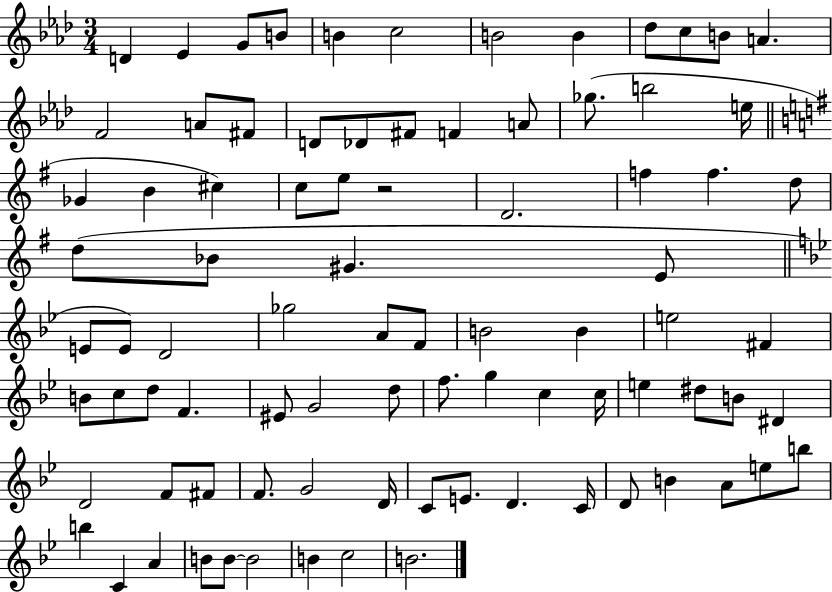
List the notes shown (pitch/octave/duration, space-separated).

D4/q Eb4/q G4/e B4/e B4/q C5/h B4/h B4/q Db5/e C5/e B4/e A4/q. F4/h A4/e F#4/e D4/e Db4/e F#4/e F4/q A4/e Gb5/e. B5/h E5/s Gb4/q B4/q C#5/q C5/e E5/e R/h D4/h. F5/q F5/q. D5/e D5/e Bb4/e G#4/q. E4/e E4/e E4/e D4/h Gb5/h A4/e F4/e B4/h B4/q E5/h F#4/q B4/e C5/e D5/e F4/q. E#4/e G4/h D5/e F5/e. G5/q C5/q C5/s E5/q D#5/e B4/e D#4/q D4/h F4/e F#4/e F4/e. G4/h D4/s C4/e E4/e. D4/q. C4/s D4/e B4/q A4/e E5/e B5/e B5/q C4/q A4/q B4/e B4/e B4/h B4/q C5/h B4/h.